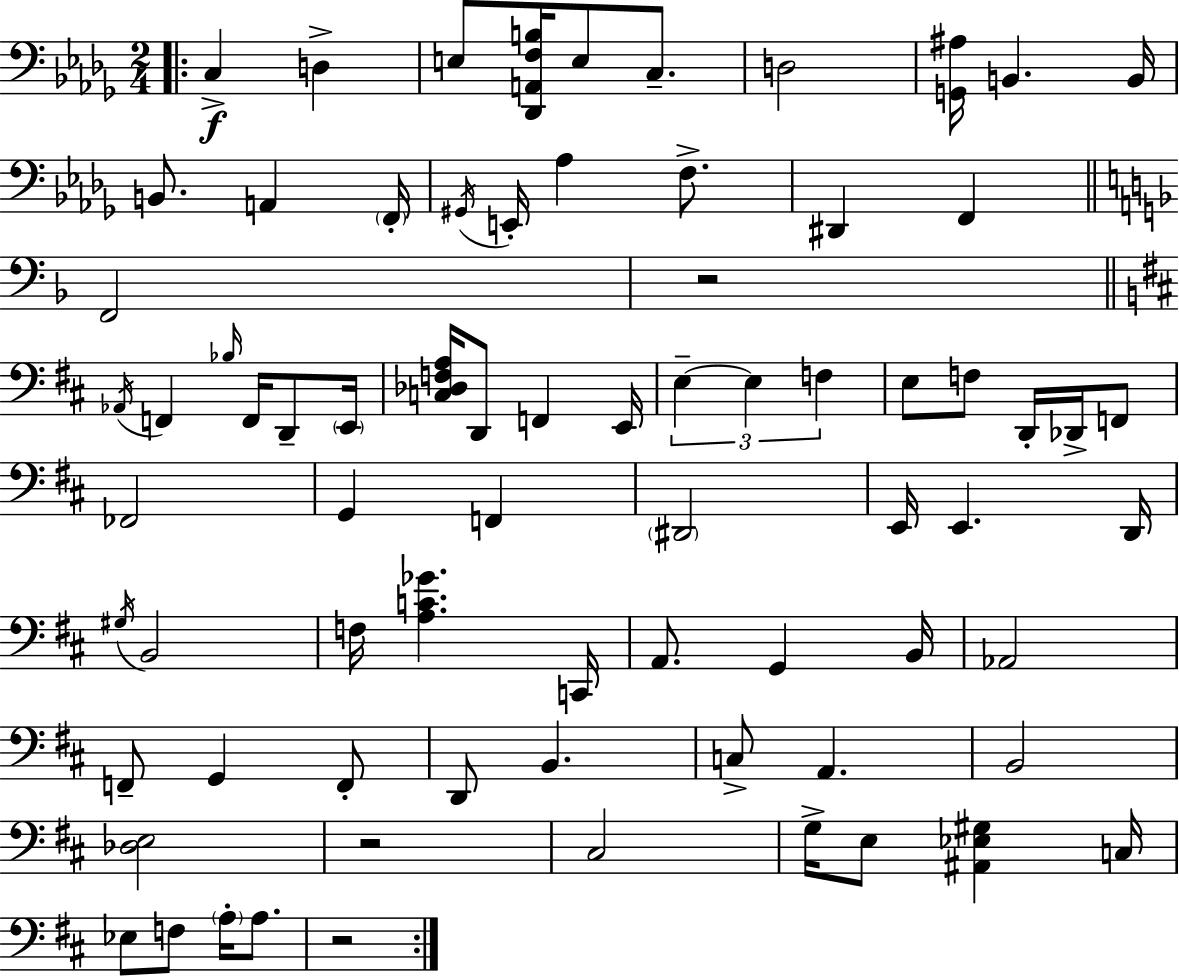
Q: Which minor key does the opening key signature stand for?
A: Bb minor